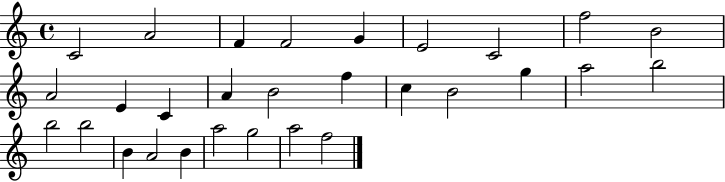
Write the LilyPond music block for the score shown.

{
  \clef treble
  \time 4/4
  \defaultTimeSignature
  \key c \major
  c'2 a'2 | f'4 f'2 g'4 | e'2 c'2 | f''2 b'2 | \break a'2 e'4 c'4 | a'4 b'2 f''4 | c''4 b'2 g''4 | a''2 b''2 | \break b''2 b''2 | b'4 a'2 b'4 | a''2 g''2 | a''2 f''2 | \break \bar "|."
}